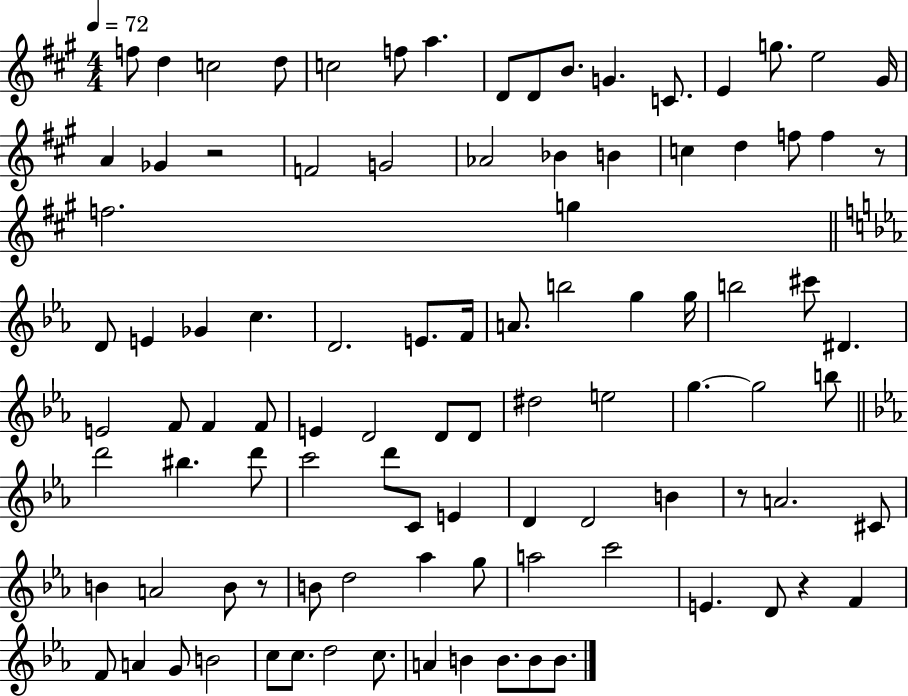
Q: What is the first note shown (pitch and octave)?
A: F5